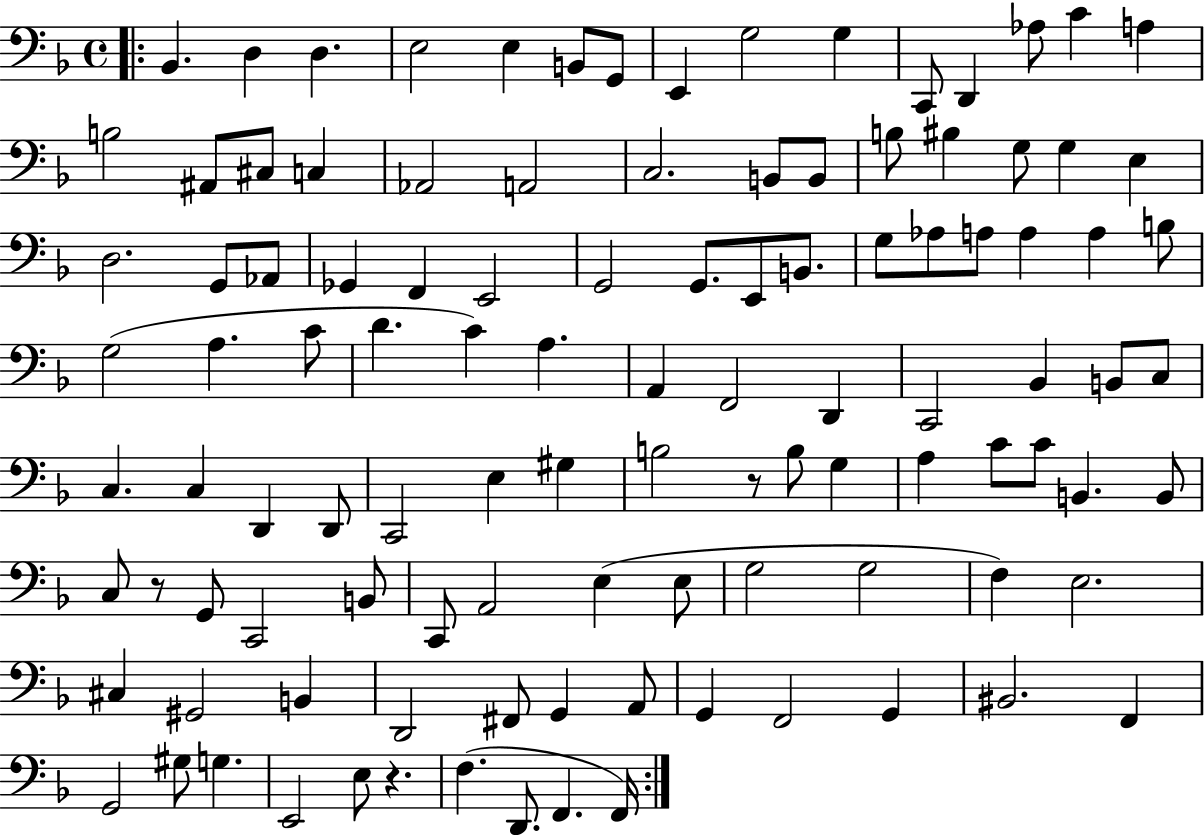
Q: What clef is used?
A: bass